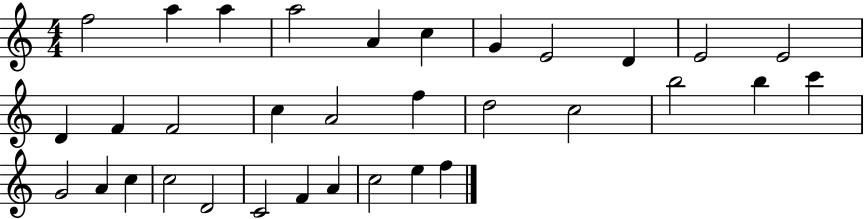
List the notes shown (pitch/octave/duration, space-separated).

F5/h A5/q A5/q A5/h A4/q C5/q G4/q E4/h D4/q E4/h E4/h D4/q F4/q F4/h C5/q A4/h F5/q D5/h C5/h B5/h B5/q C6/q G4/h A4/q C5/q C5/h D4/h C4/h F4/q A4/q C5/h E5/q F5/q